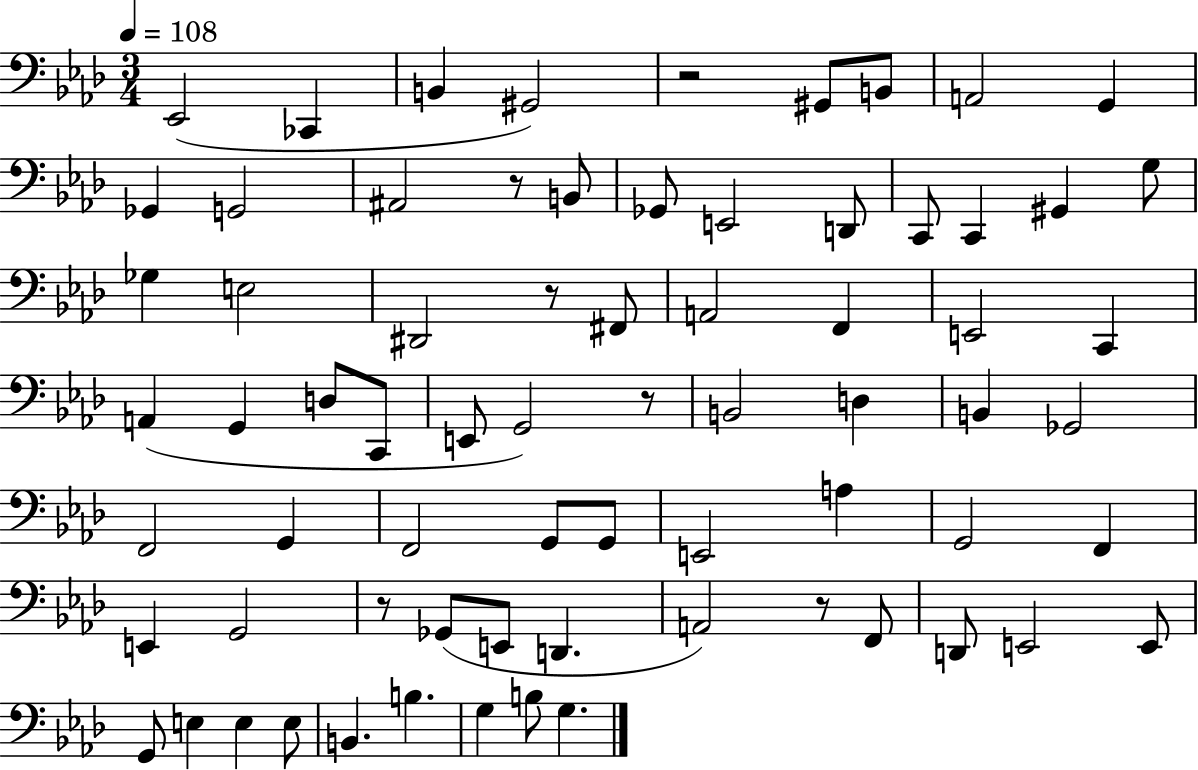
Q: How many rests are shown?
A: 6